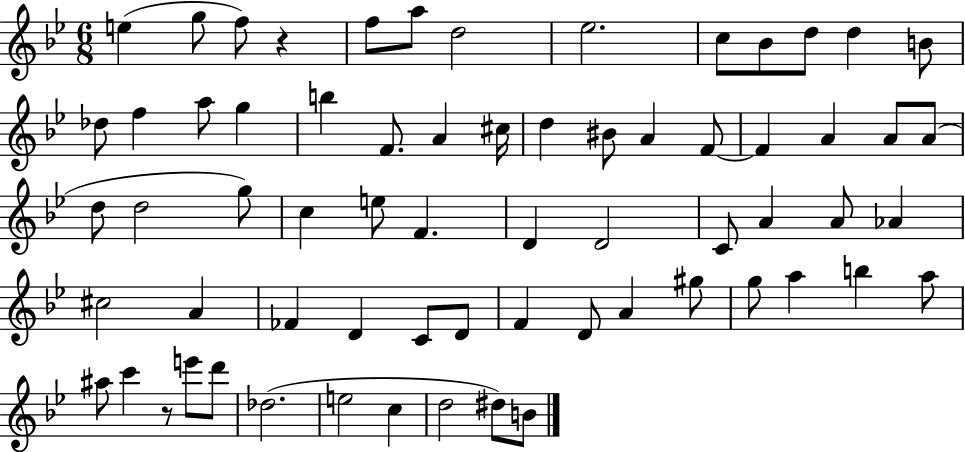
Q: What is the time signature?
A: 6/8